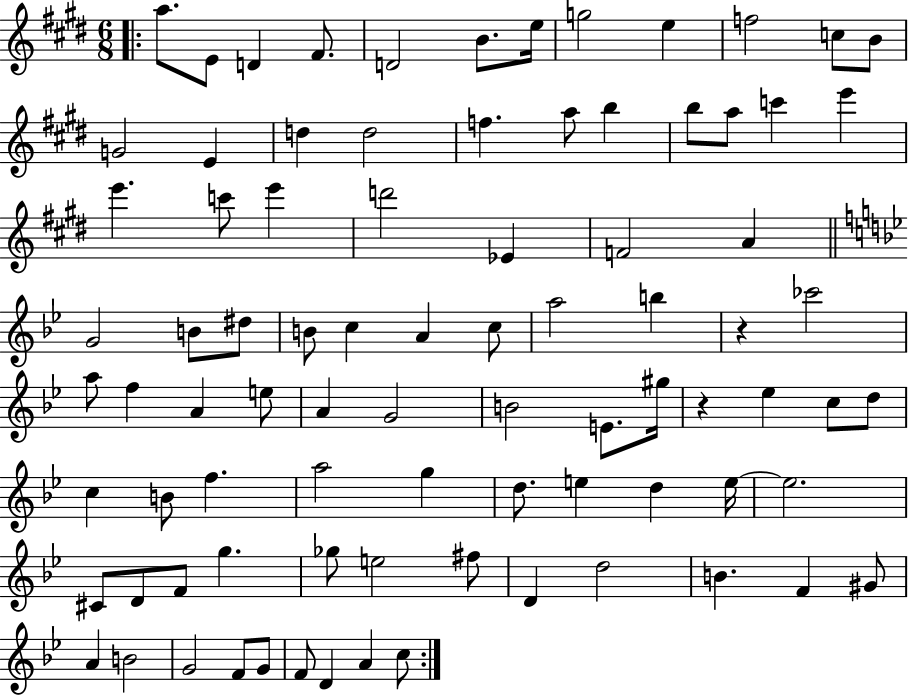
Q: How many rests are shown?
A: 2